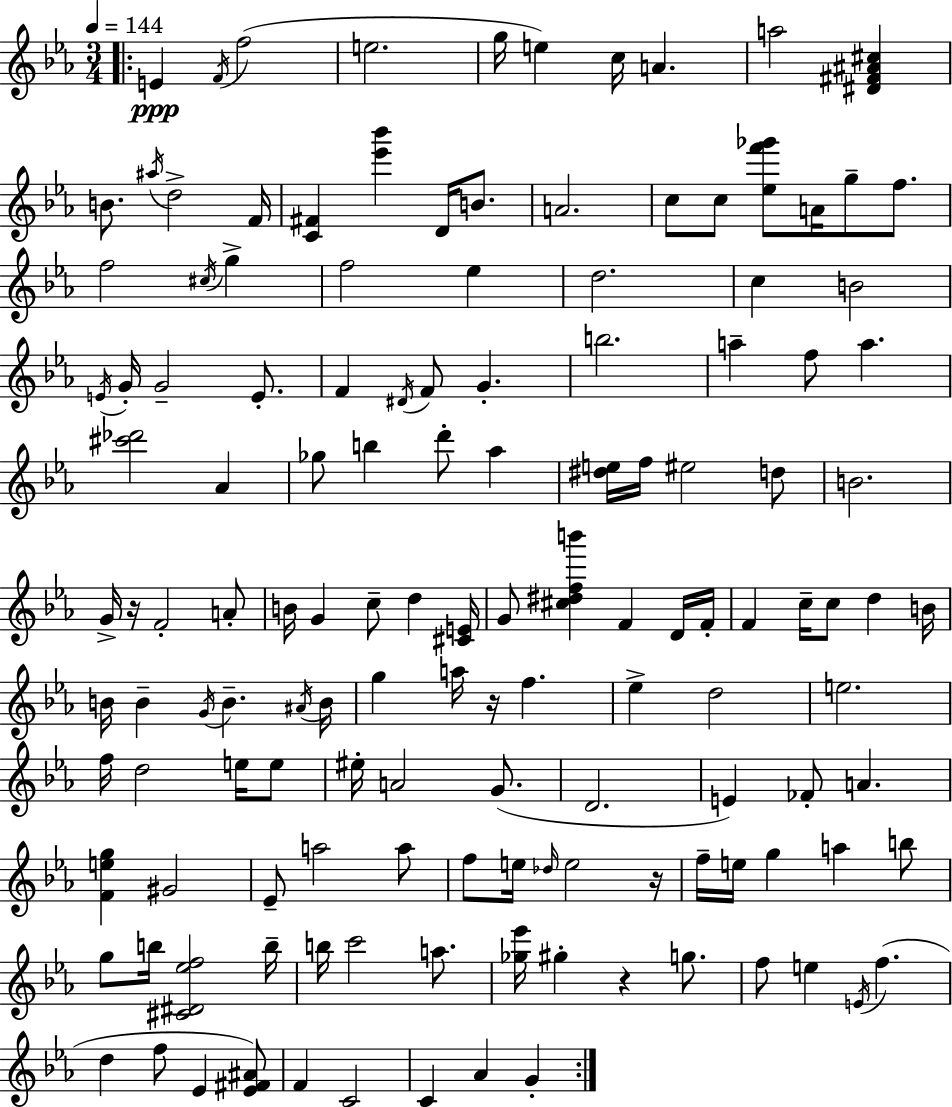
E4/q {F4/s} F5/h E5/h. G5/s E5/q C5/s A4/q. A5/h [D#4,F#4,A#4,C#5]/q B4/e. {A#5/s} D5/h F4/s [C4,F#4]/q [Eb6,Bb6]/q D4/s B4/e. A4/h. C5/e C5/e [Eb5,F6,Gb6]/e A4/s G5/e F5/e. F5/h {C#5/s} G5/q F5/h Eb5/q D5/h. C5/q B4/h {E4/s} G4/s G4/h E4/e. F4/q {D#4/s} F4/e G4/q. B5/h. A5/q F5/e A5/q. [C#6,Db6]/h Ab4/q Gb5/e B5/q D6/e Ab5/q [D#5,E5]/s F5/s E#5/h D5/e B4/h. G4/s R/s F4/h A4/e B4/s G4/q C5/e D5/q [C#4,E4]/s G4/e [C#5,D#5,F5,B6]/q F4/q D4/s F4/s F4/q C5/s C5/e D5/q B4/s B4/s B4/q {G4/s} B4/q. {A#4/s} B4/s G5/q A5/s R/s F5/q. Eb5/q D5/h E5/h. F5/s D5/h E5/s E5/e E#5/s A4/h G4/e. D4/h. E4/q Fb4/e A4/q. [F4,E5,G5]/q G#4/h Eb4/e A5/h A5/e F5/e E5/s {Db5/s} E5/h R/s F5/s E5/s G5/q A5/q B5/e G5/e B5/s [C#4,D#4,Eb5,F5]/h B5/s B5/s C6/h A5/e. [Gb5,Eb6]/s G#5/q R/q G5/e. F5/e E5/q {E4/s} F5/q. D5/q F5/e Eb4/q [Eb4,F#4,A#4]/e F4/q C4/h C4/q Ab4/q G4/q